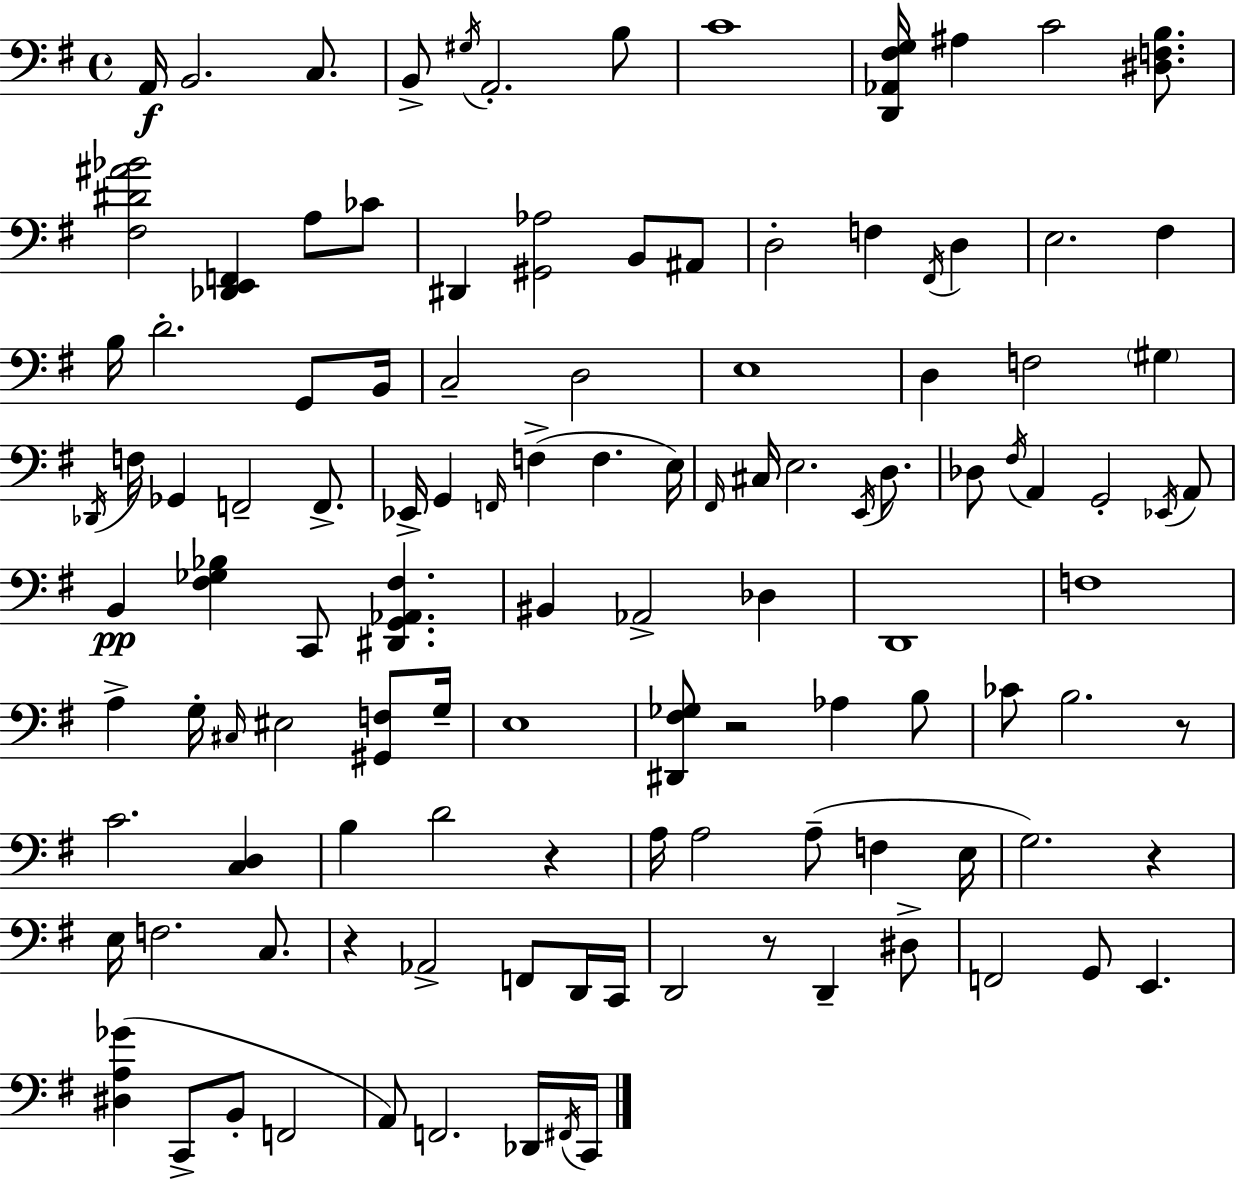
{
  \clef bass
  \time 4/4
  \defaultTimeSignature
  \key g \major
  a,16\f b,2. c8. | b,8-> \acciaccatura { gis16 } a,2.-. b8 | c'1 | <d, aes, fis g>16 ais4 c'2 <dis f b>8. | \break <fis dis' ais' bes'>2 <des, e, f,>4 a8 ces'8 | dis,4 <gis, aes>2 b,8 ais,8 | d2-. f4 \acciaccatura { fis,16 } d4 | e2. fis4 | \break b16 d'2.-. g,8 b,16 | c2-- d2 | e1 | d4 f2 \parenthesize gis4 | \break \acciaccatura { des,16 } f16 ges,4 f,2-- f,8.-> | ees,16-> g,4 \grace { f,16 } f4->( f4. e16) | \grace { fis,16 } cis16 e2. \acciaccatura { e,16 } d8. | des8 \acciaccatura { fis16 } a,4 g,2-. \acciaccatura { ees,16 } a,8 | \break b,4\pp <fis ges bes>4 c,8 <dis, g, aes, fis>4. | bis,4 aes,2-> des4 | d,1 | f1 | \break a4-> g16-. \grace { cis16 } eis2 <gis, f>8 g16-- | e1 | <dis, fis ges>8 r2 aes4 b8 | ces'8 b2. r8 | \break c'2. <c d>4 | b4 d'2 r4 | a16 a2 a8--( f4 e16 | g2.) r4 | \break e16 f2. c8. | r4 aes,2-> f,8 d,16 c,16 | d,2 r8 d,4-- dis8-> | f,2 g,8 e,4. | \break <dis a ges'>4( c,8-> b,8-. f,2 | a,8) f,2. des,16 \acciaccatura { fis,16 } c,16 | \bar "|."
}